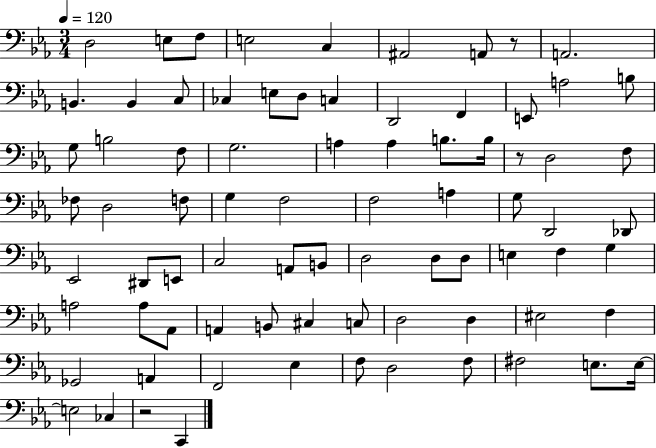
X:1
T:
M:3/4
L:1/8
Q:1/4=120
K:Eb clef=bass
D,4 =E, F, | =E,4 C,2 | ^A,,4 =A,, z | =A,,6 |
=B,,3 =B,,2 C, | _C,2 =E, D, =C,2 | D,,4 F,,2 | =E,, =A,4 =B, |
G, =B,4 F, | G,6 | =A,2 =A,2 =B,3/2 =B,/2 | z D,4 F, |
_F, D,4 =F, | G,2 F,4 | F,4 =A,2 | G, D,,4 _D,, |
E,,4 ^D,, =E,, | C,4 =A,, =B,, | D,4 D, D, | =E,2 F,2 G,2 |
=A,4 =A, _A,, | =A,,2 =B,, ^C,2 =C, | D,4 D,2 | ^E,4 F,2 |
_G,,4 =A,,2 | F,,4 E,2 | F, D,4 F, | ^F,4 =E,3/2 =E,/2- |
=E,4 _C,2 | z4 C,,2 |]